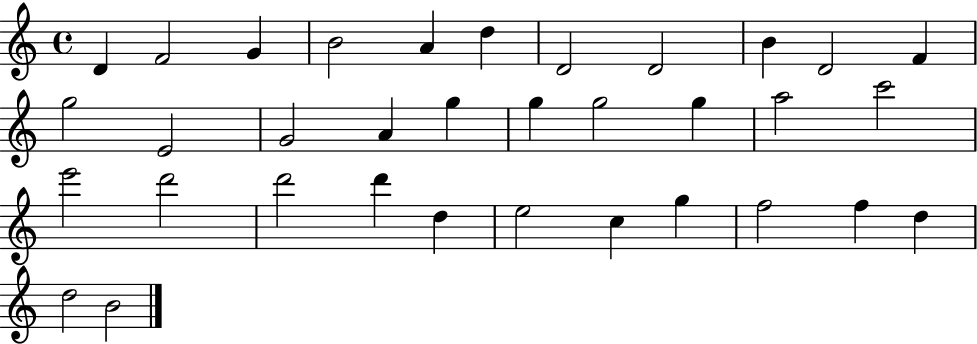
D4/q F4/h G4/q B4/h A4/q D5/q D4/h D4/h B4/q D4/h F4/q G5/h E4/h G4/h A4/q G5/q G5/q G5/h G5/q A5/h C6/h E6/h D6/h D6/h D6/q D5/q E5/h C5/q G5/q F5/h F5/q D5/q D5/h B4/h